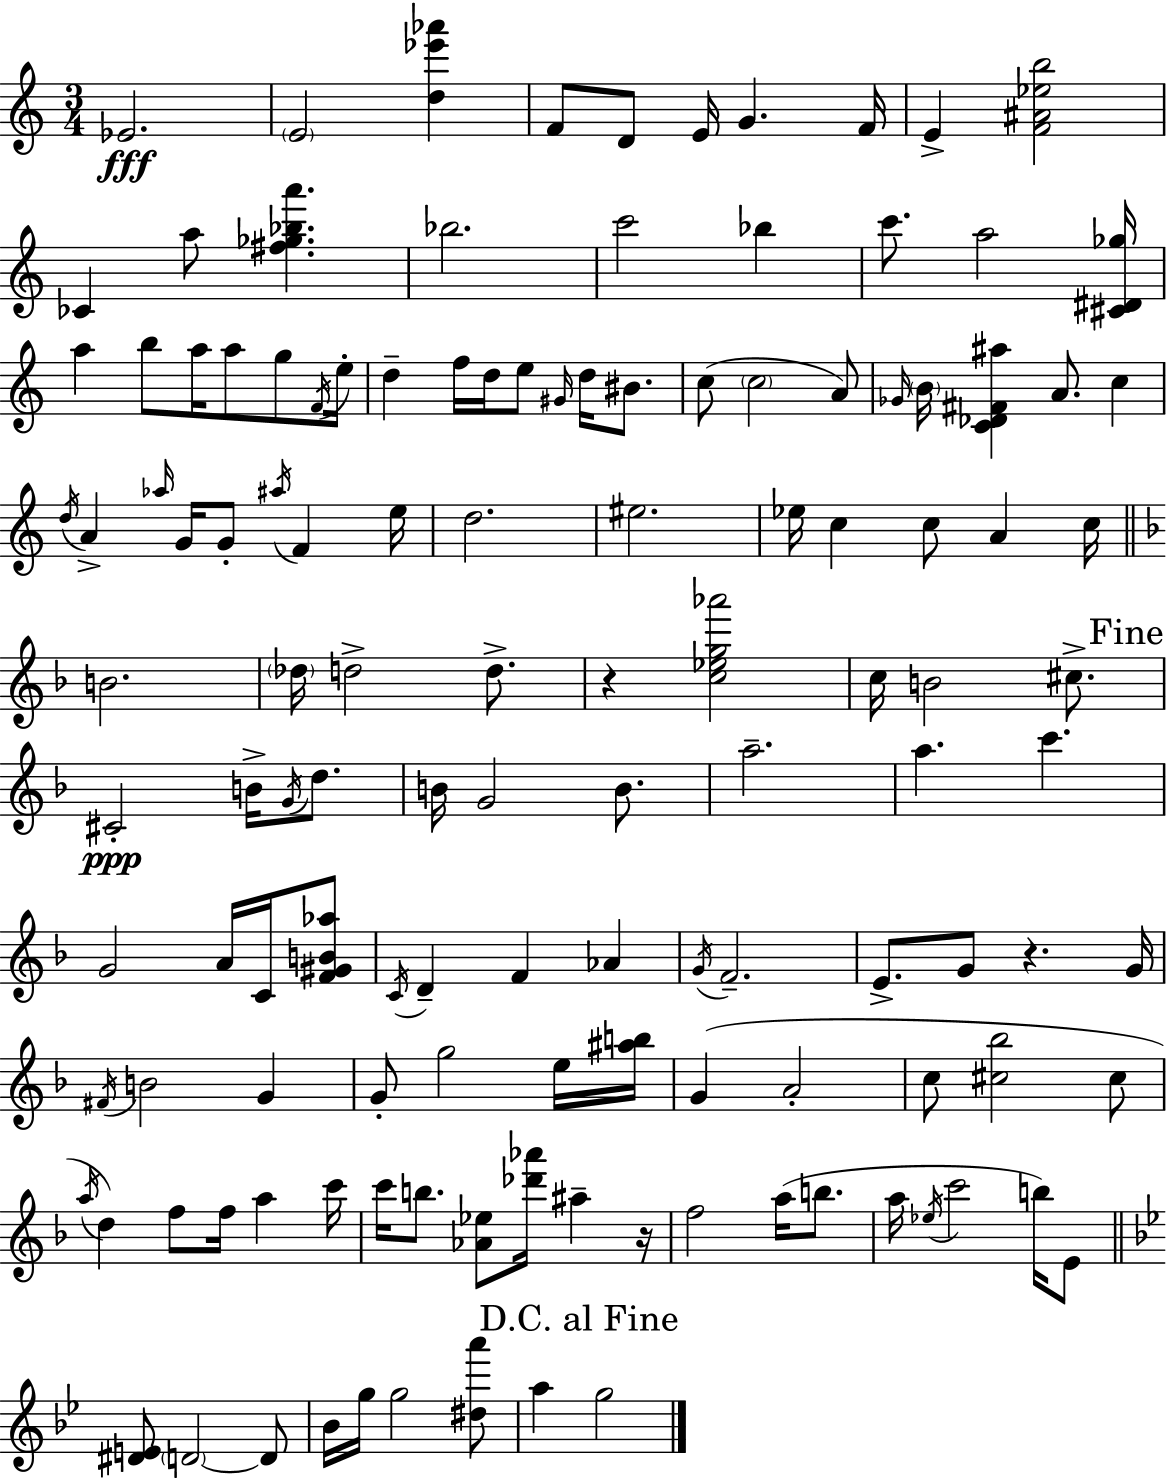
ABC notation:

X:1
T:
M:3/4
L:1/8
K:C
!fff!_E6 | E4 [d_e'_a']2 | F D E/2 G3 F/2 | !accent!E2 [F^A_eb]4 |
_C2 a [^f_g_ba']3 | _b6 | c'4 _b2 | c'3/2 a4 [^C^D_g]/2 |
a2 b a/2 a g {/F/2} .e/2 | !tenuto!d2 f/2 d/2 e {^G/2} d/2 ^B3/2 | (c c4 A) | {_G/2} B/2 [C_D^F^a]2 =A3/2 c2 |
{/d/2} !accent!A2 {_a/2} G/2 .G {/^a/2} F2 e/2 | d6 | ^e6 | _e/2 c2 c A2 c/2 ||
K:Dm
=B6 | _d/2 !accent!=d4 !accent!=d3/2 | z2 [c_eg_a']4 | c/2 =B4 !accent!^c3/2 "^Fine"|
!ppp!.^C4 !accent!=B/2 {/G/2} d3/2 | =B/2 G4 =B3/2 | !tenuto!a6 | a3 c'3 |
G4 A/2 C/2 [F^G=B_a] | {/C/2} !tenuto!D2 F2 _A2 | {/G/2} !tenuto!F6 | !accent!E3/2 G z3 G/2 |
{/^F/2} =B4 G2 | .G g4 e/2 [^a=b]/2 | (G2 .A4 | c [^cb]4 ^c |
{/a/2} d2) f f/2 a2 c'/2 | c'/2 =b3/2 [_A_e] [_d'_a']/2 !tenuto!^a2 z/2 | f4 (a/2 =b3/2 | a/2 {/_e/2} c'4 =b/2) =E ||
K:Bb
[^D=E] =D4- =D | B/2 g/2 g4 [^da'] | a2 g4 "^D.C. al Fine"|]